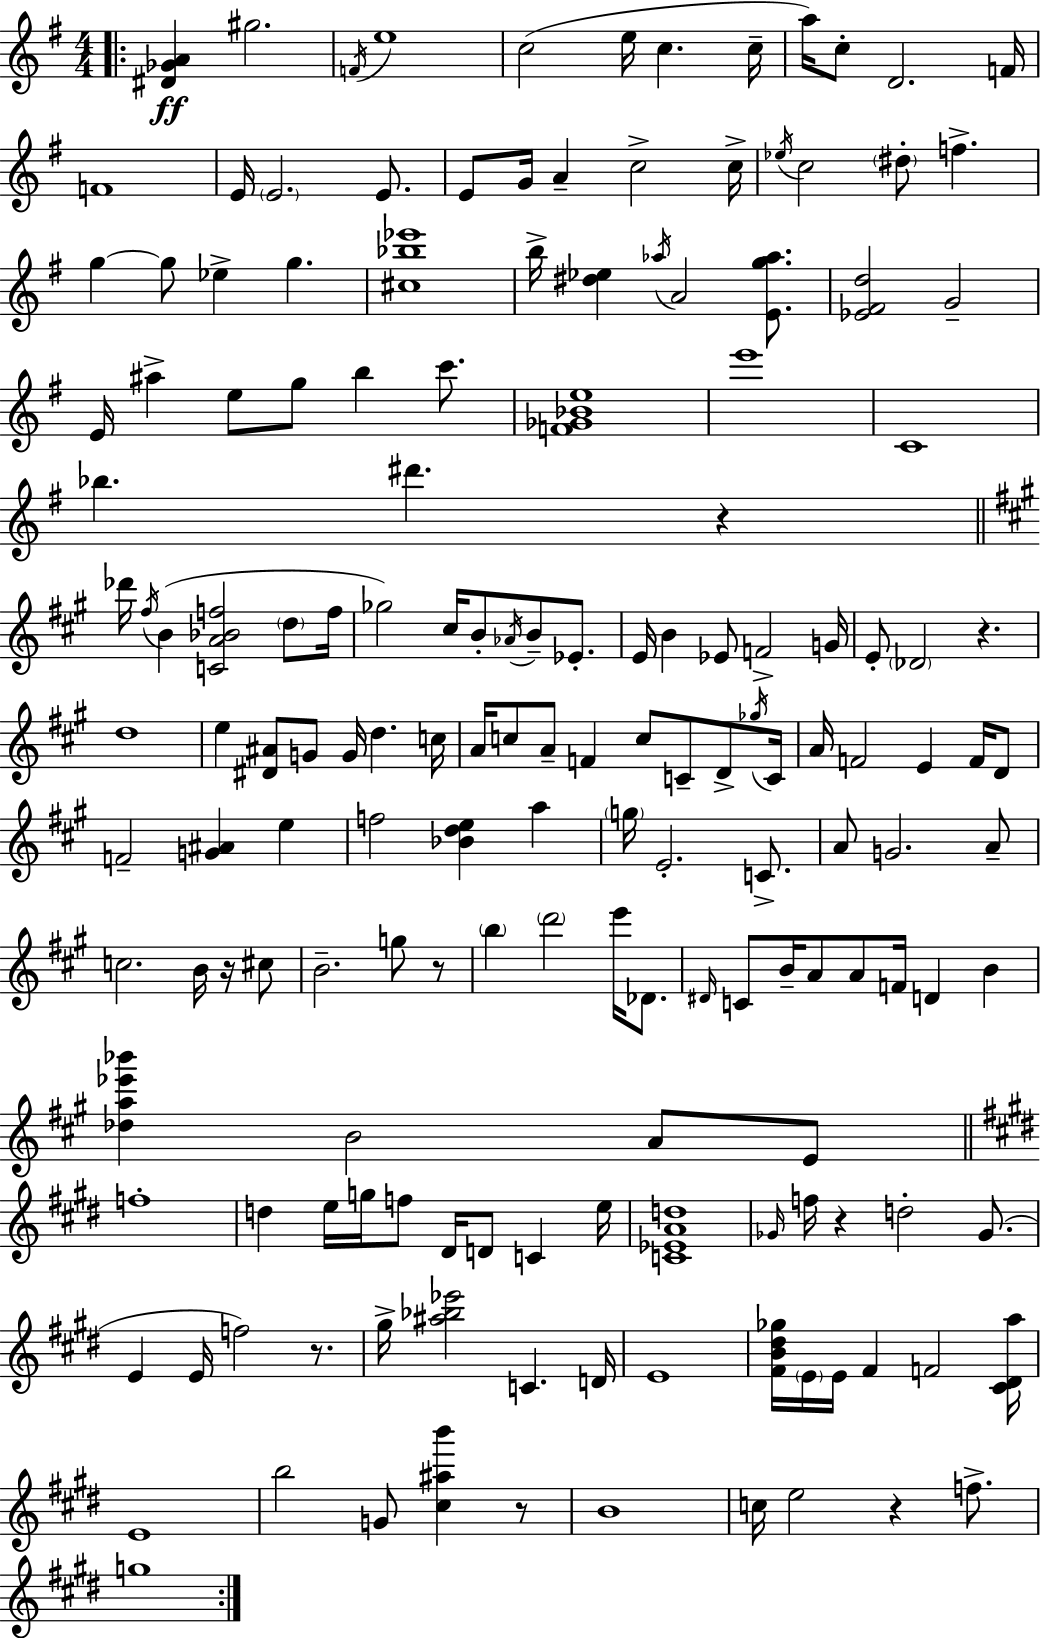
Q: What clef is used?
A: treble